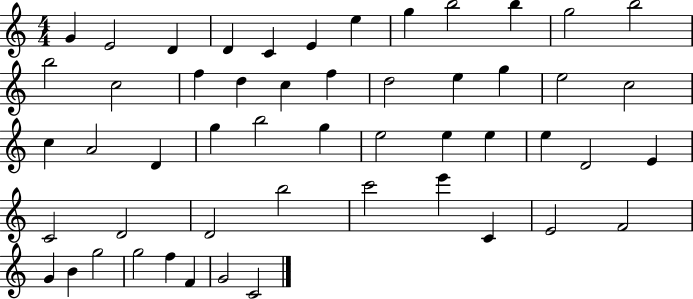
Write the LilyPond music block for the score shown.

{
  \clef treble
  \numericTimeSignature
  \time 4/4
  \key c \major
  g'4 e'2 d'4 | d'4 c'4 e'4 e''4 | g''4 b''2 b''4 | g''2 b''2 | \break b''2 c''2 | f''4 d''4 c''4 f''4 | d''2 e''4 g''4 | e''2 c''2 | \break c''4 a'2 d'4 | g''4 b''2 g''4 | e''2 e''4 e''4 | e''4 d'2 e'4 | \break c'2 d'2 | d'2 b''2 | c'''2 e'''4 c'4 | e'2 f'2 | \break g'4 b'4 g''2 | g''2 f''4 f'4 | g'2 c'2 | \bar "|."
}